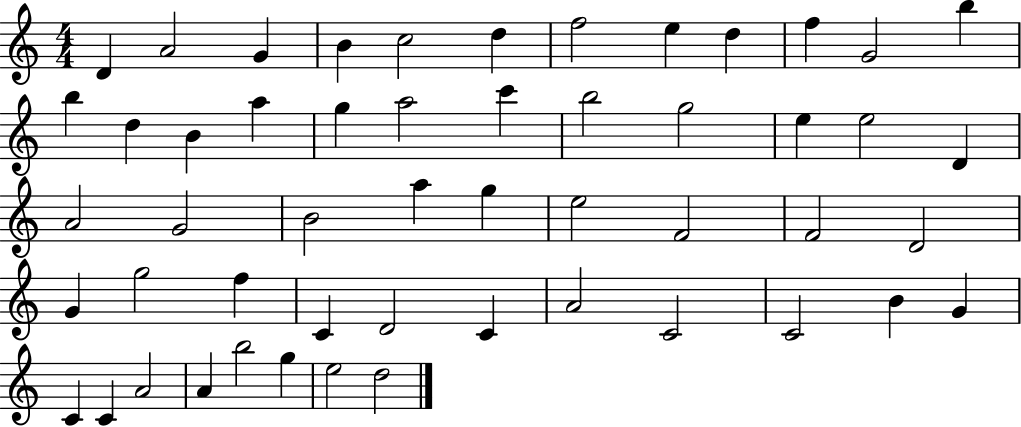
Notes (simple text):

D4/q A4/h G4/q B4/q C5/h D5/q F5/h E5/q D5/q F5/q G4/h B5/q B5/q D5/q B4/q A5/q G5/q A5/h C6/q B5/h G5/h E5/q E5/h D4/q A4/h G4/h B4/h A5/q G5/q E5/h F4/h F4/h D4/h G4/q G5/h F5/q C4/q D4/h C4/q A4/h C4/h C4/h B4/q G4/q C4/q C4/q A4/h A4/q B5/h G5/q E5/h D5/h